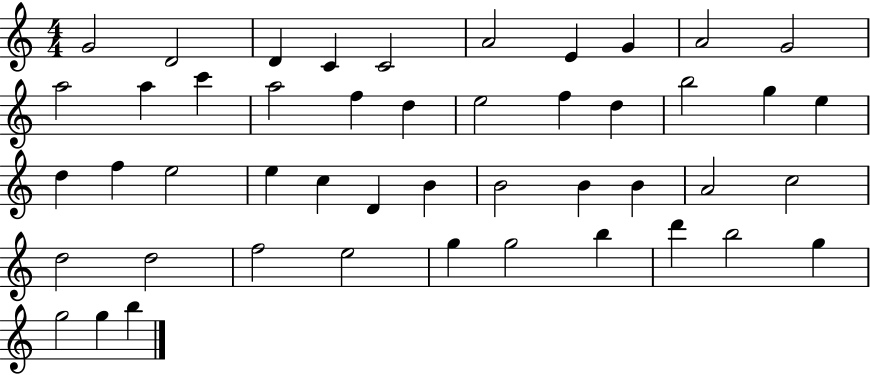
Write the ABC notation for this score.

X:1
T:
M:4/4
L:1/8
K:C
G4 D4 | D2 C2 C4 | A4 E2 G2 | A4 G4 |
a4 a2 c'2 | a4 f2 d2 | e4 f2 d2 | b4 g2 e2 |
d2 f2 e4 | e2 c2 D2 B2 | B4 B2 B2 | A4 c4 |
d4 d4 | f4 e4 | g2 g4 b2 | d'2 b4 g2 |
g4 g2 b2 |]